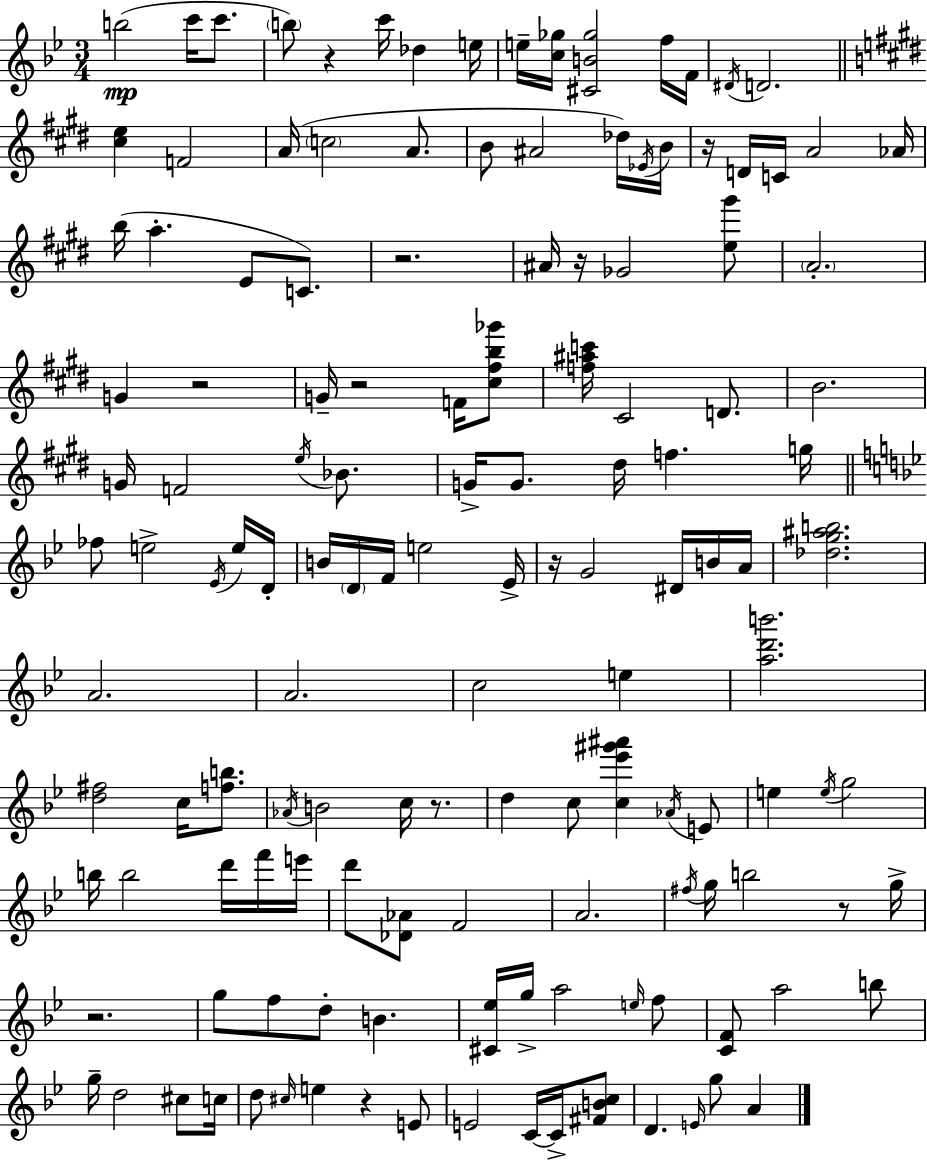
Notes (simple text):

B5/h C6/s C6/e. B5/e R/q C6/s Db5/q E5/s E5/s [C5,Gb5]/s [C#4,B4,Gb5]/h F5/s F4/s {D#4/s} D4/h. [C#5,E5]/q F4/h A4/s C5/h A4/e. B4/e A#4/h Db5/s {Eb4/s} B4/s R/s D4/s C4/s A4/h Ab4/s B5/s A5/q. E4/e C4/e. R/h. A#4/s R/s Gb4/h [E5,G#6]/e A4/h. G4/q R/h G4/s R/h F4/s [C#5,F#5,B5,Gb6]/e [F5,A#5,C6]/s C#4/h D4/e. B4/h. G4/s F4/h {E5/s} Bb4/e. G4/s G4/e. D#5/s F5/q. G5/s Fb5/e E5/h {Eb4/s} E5/s D4/s B4/s D4/s F4/s E5/h Eb4/s R/s G4/h D#4/s B4/s A4/s [Db5,G5,A#5,B5]/h. A4/h. A4/h. C5/h E5/q [A5,D6,B6]/h. [D5,F#5]/h C5/s [F5,B5]/e. {Ab4/s} B4/h C5/s R/e. D5/q C5/e [C5,Eb6,G#6,A#6]/q {Ab4/s} E4/e E5/q {E5/s} G5/h B5/s B5/h D6/s F6/s E6/s D6/e [Db4,Ab4]/e F4/h A4/h. {F#5/s} G5/s B5/h R/e G5/s R/h. G5/e F5/e D5/e B4/q. [C#4,Eb5]/s G5/s A5/h {E5/s} F5/e [C4,F4]/e A5/h B5/e G5/s D5/h C#5/e C5/s D5/e {C#5/s} E5/q R/q E4/e E4/h C4/s C4/s [F#4,B4,C5]/e D4/q. {E4/s} G5/e A4/q